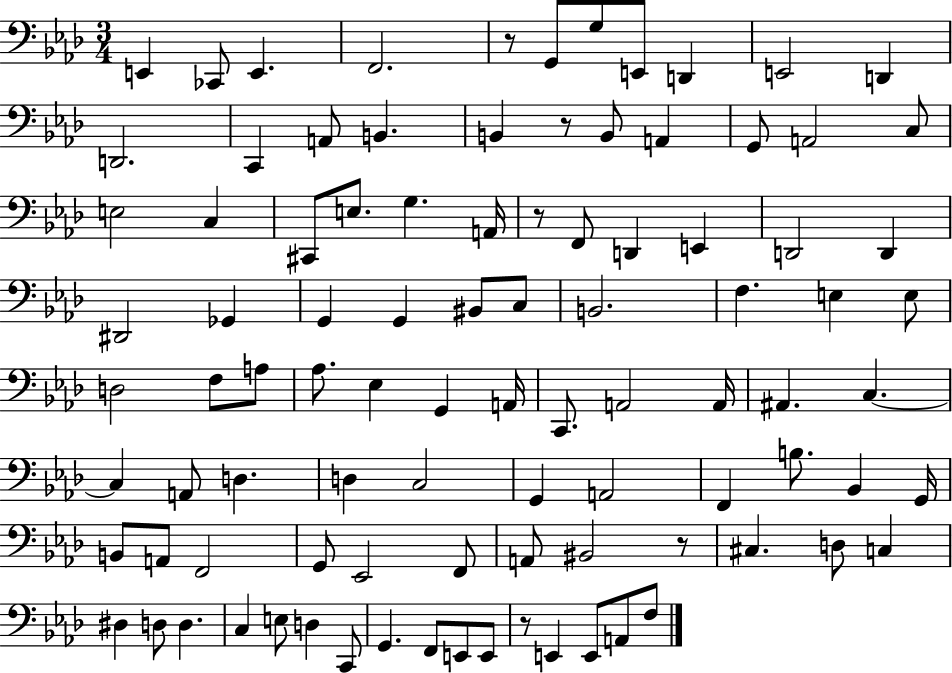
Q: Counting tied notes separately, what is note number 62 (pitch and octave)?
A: B3